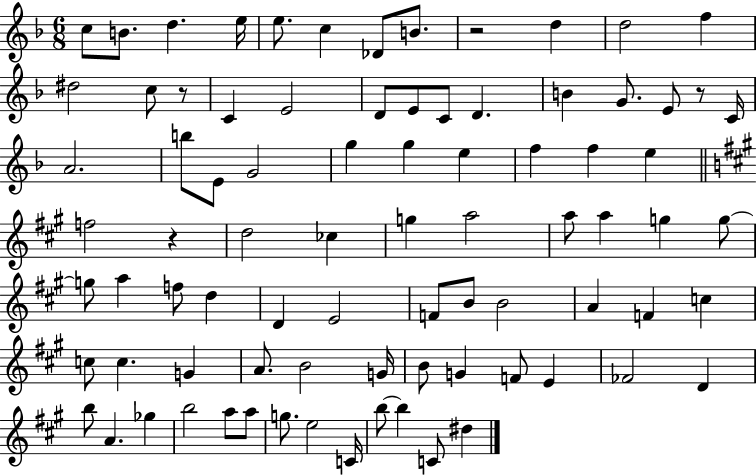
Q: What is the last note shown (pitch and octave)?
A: D#5